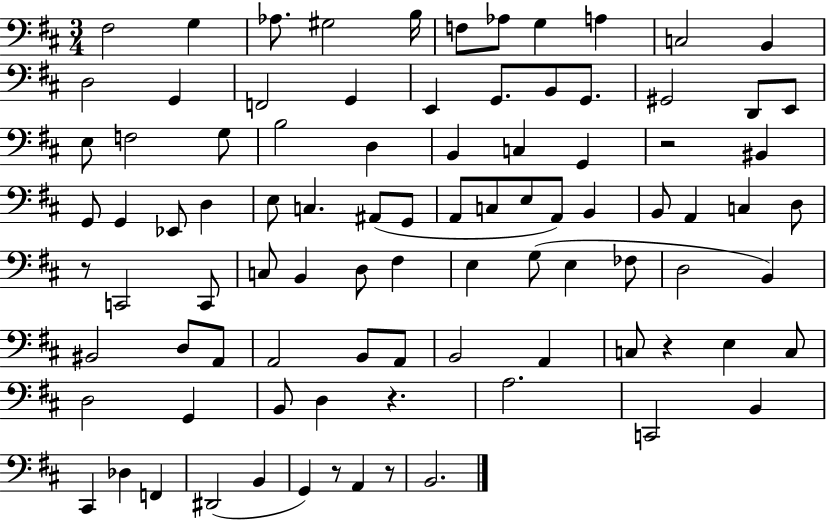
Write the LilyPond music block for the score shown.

{
  \clef bass
  \numericTimeSignature
  \time 3/4
  \key d \major
  fis2 g4 | aes8. gis2 b16 | f8 aes8 g4 a4 | c2 b,4 | \break d2 g,4 | f,2 g,4 | e,4 g,8. b,8 g,8. | gis,2 d,8 e,8 | \break e8 f2 g8 | b2 d4 | b,4 c4 g,4 | r2 bis,4 | \break g,8 g,4 ees,8 d4 | e8 c4. ais,8( g,8 | a,8 c8 e8 a,8) b,4 | b,8 a,4 c4 d8 | \break r8 c,2 c,8 | c8 b,4 d8 fis4 | e4 g8( e4 fes8 | d2 b,4) | \break bis,2 d8 a,8 | a,2 b,8 a,8 | b,2 a,4 | c8 r4 e4 c8 | \break d2 g,4 | b,8 d4 r4. | a2. | c,2 b,4 | \break cis,4 des4 f,4 | dis,2( b,4 | g,4) r8 a,4 r8 | b,2. | \break \bar "|."
}